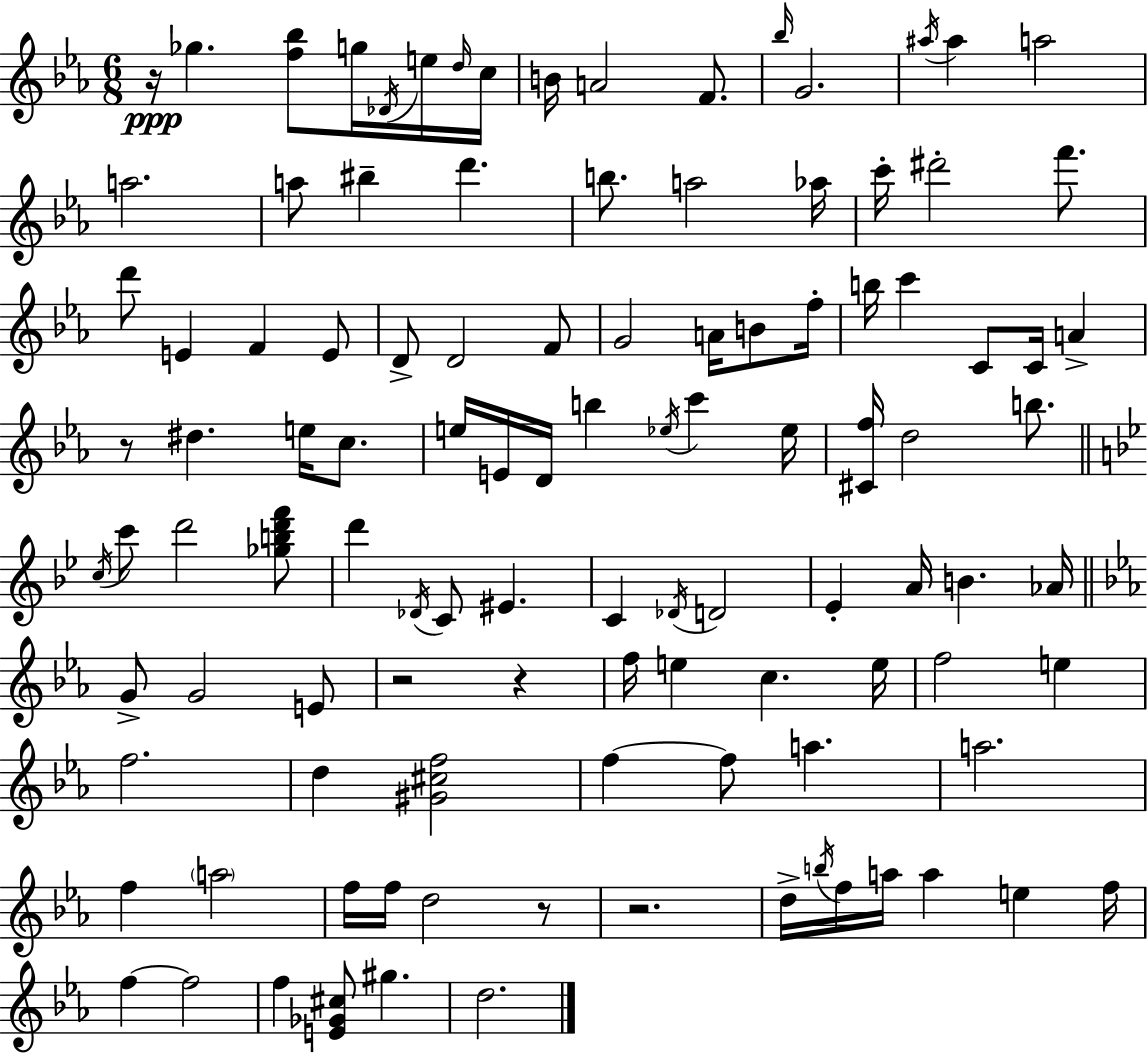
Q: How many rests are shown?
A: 6